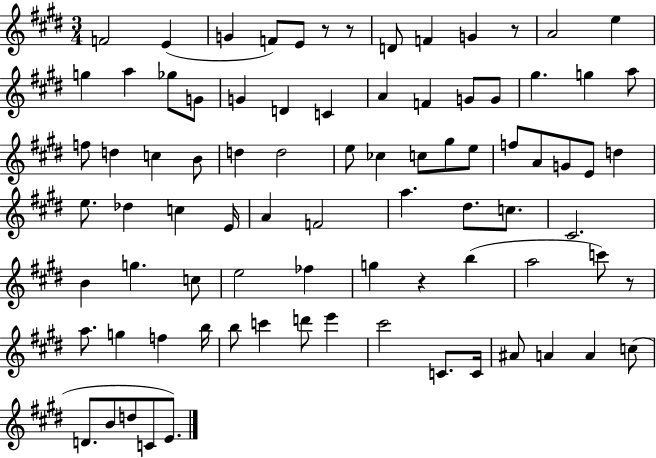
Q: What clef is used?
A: treble